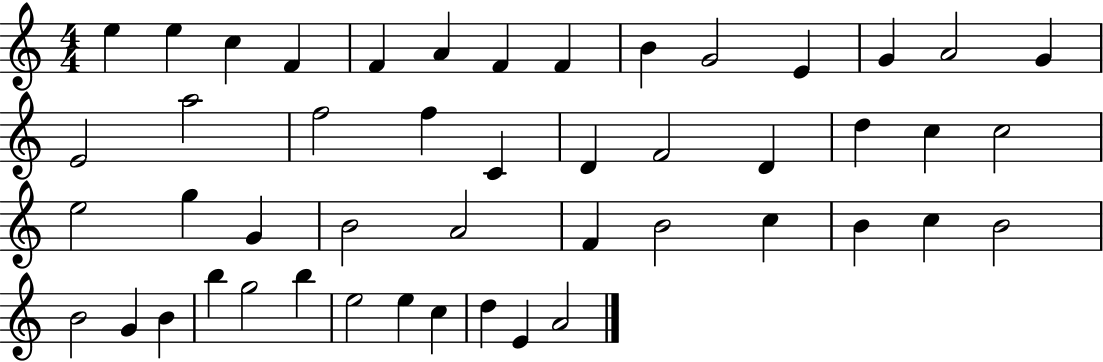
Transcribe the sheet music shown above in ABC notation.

X:1
T:
M:4/4
L:1/8
K:C
e2 e2 c2 F2 | F2 A2 F2 F2 | B2 G4 E2 | G2 A4 G2 |
E4 a4 | f4 f2 C2 | D2 F4 D2 | d2 c2 c4 |
e4 g2 G2 | B4 A4 | F2 B4 c2 | B2 c2 B4 |
B4 G2 B2 | b2 g4 b2 | e4 e2 c2 | d2 E2 A4 |]